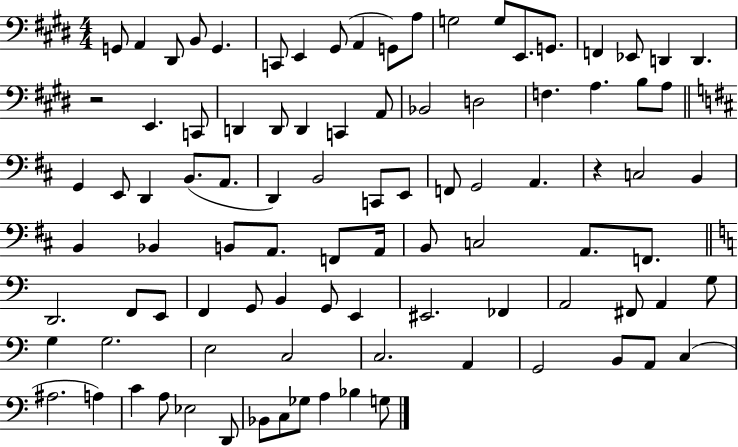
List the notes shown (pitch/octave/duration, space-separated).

G2/e A2/q D#2/e B2/e G2/q. C2/e E2/q G#2/e A2/q G2/e A3/e G3/h G3/e E2/e. G2/e. F2/q Eb2/e D2/q D2/q. R/h E2/q. C2/e D2/q D2/e D2/q C2/q A2/e Bb2/h D3/h F3/q. A3/q. B3/e A3/e G2/q E2/e D2/q B2/e. A2/e. D2/q B2/h C2/e E2/e F2/e G2/h A2/q. R/q C3/h B2/q B2/q Bb2/q B2/e A2/e. F2/e A2/s B2/e C3/h A2/e. F2/e. D2/h. F2/e E2/e F2/q G2/e B2/q G2/e E2/q E#2/h. Fb2/q A2/h F#2/e A2/q G3/e G3/q G3/h. E3/h C3/h C3/h. A2/q G2/h B2/e A2/e C3/q A#3/h. A3/q C4/q A3/e Eb3/h D2/e Bb2/e C3/e Gb3/e A3/q Bb3/q G3/e